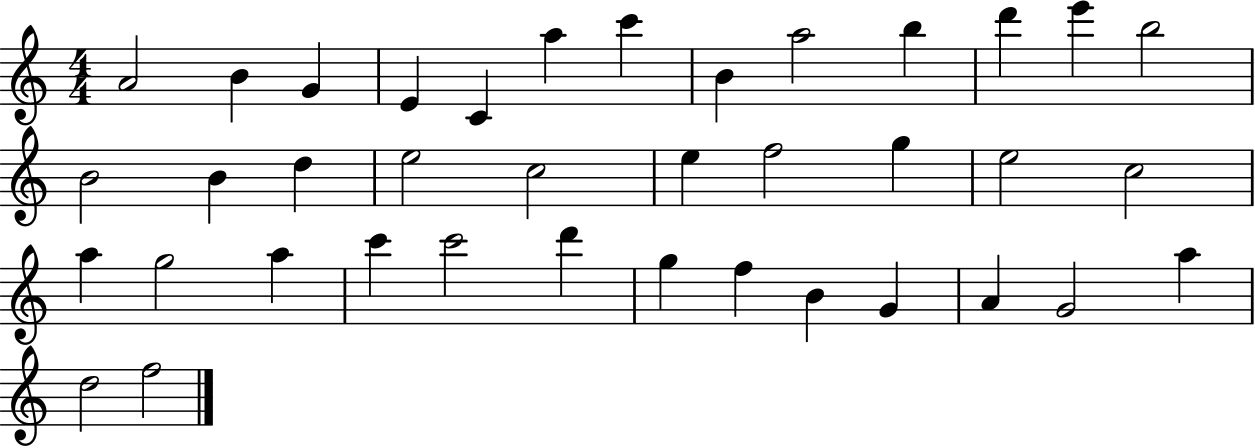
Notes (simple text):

A4/h B4/q G4/q E4/q C4/q A5/q C6/q B4/q A5/h B5/q D6/q E6/q B5/h B4/h B4/q D5/q E5/h C5/h E5/q F5/h G5/q E5/h C5/h A5/q G5/h A5/q C6/q C6/h D6/q G5/q F5/q B4/q G4/q A4/q G4/h A5/q D5/h F5/h